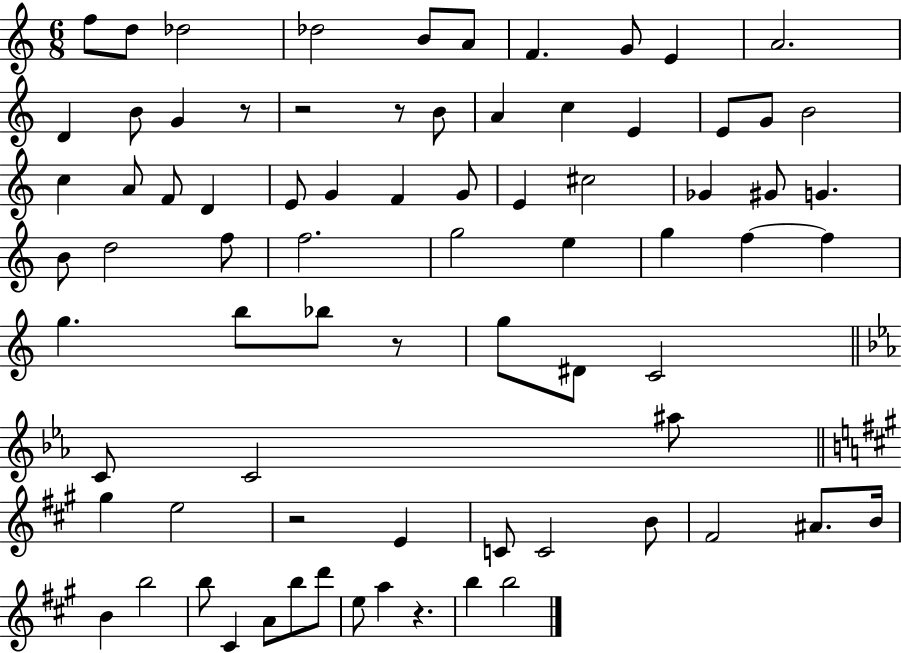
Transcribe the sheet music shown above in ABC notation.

X:1
T:
M:6/8
L:1/8
K:C
f d _d4 | _d4 B A | F3 G E2 | A6 |
D2 B G2 z | z4 z B | A2 c2 E2 | E G B4 |
c2 A F D2 | E G2 F2 G | E2 ^c4 | _G2 ^G =G3 |
B d4 f | f6 | g4 e2 | g2 f2- f2 |
g3 b _b z | g ^D C4 ||
K:Eb
C C4 ^a ||
K:A
g2 e4 | z4 E2 | =C =C4 B | F4 ^A3/2 B/2 |
B2 b4 | b C2 A b d' | e a2 z3 | b2 b4 |]